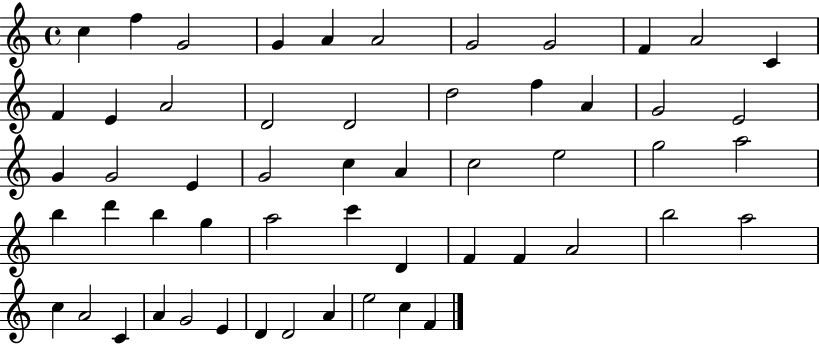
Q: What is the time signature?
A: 4/4